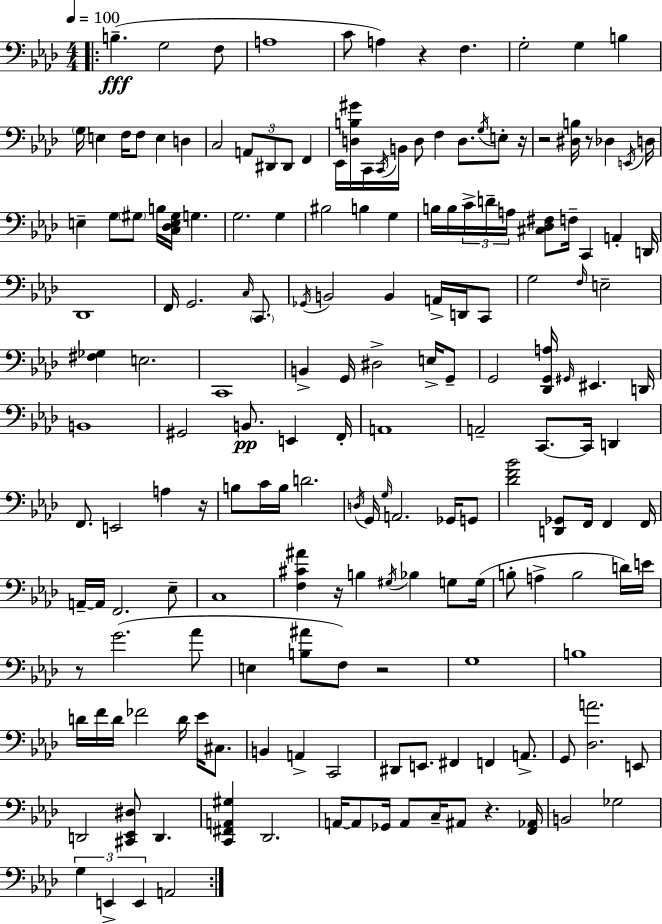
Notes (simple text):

B3/q. G3/h F3/e A3/w C4/e A3/q R/q F3/q. G3/h G3/q B3/q G3/s E3/q F3/s F3/e E3/q D3/q C3/h 3(A2/e D#2/e D#2/e) F2/q Eb2/s [D3,B3,G#4]/s C2/s {C2/s} B2/s D3/e F3/q D3/e. {G3/s} E3/e R/s R/h [D#3,B3]/s R/e Db3/q {E2/s} D3/s E3/q G3/e G#3/e B3/s [C3,Db3,E3,G#3]/s G3/q. G3/h. G3/q B#3/h B3/q G3/q B3/s B3/s 3(C4/s D4/s A3/s) [C#3,Db3,F#3]/e F3/s C2/q A2/q D2/s Db2/w F2/s G2/h. {C3/s} C2/e. {Gb2/s} B2/h B2/q A2/s D2/s C2/e G3/h {F3/s} E3/h [F#3,Gb3]/q E3/h. C2/w B2/q G2/s D#3/h E3/s G2/e G2/h [Db2,G2,A3]/s {G#2/s} E#2/q. D2/s B2/w G#2/h B2/e. E2/q F2/s A2/w A2/h C2/e. C2/s D2/q F2/e. E2/h A3/q R/s B3/e C4/s B3/s D4/h. {D3/s} G2/s {G3/s} A2/h. Gb2/s G2/e [Db4,F4,Bb4]/h [D2,Gb2]/e F2/s F2/q F2/s A2/s A2/s F2/h. Eb3/e C3/w [F3,C#4,A#4]/q R/s B3/q {G#3/s} Bb3/q G3/e G3/s B3/e A3/q B3/h D4/s E4/s R/e G4/h. Ab4/e E3/q [B3,A#4]/e F3/e R/h G3/w B3/w D4/s F4/s D4/s Fb4/h D4/s Eb4/s C#3/e. B2/q A2/q C2/h D#2/e E2/e. F#2/q F2/q A2/e. G2/e [Db3,A4]/h. E2/e D2/h [C#2,Eb2,D#3]/e D2/q. [C2,F#2,A2,G#3]/q Db2/h. A2/s A2/e Gb2/s A2/e C3/s A#2/e R/q. [F2,Ab2]/s B2/h Gb3/h 3(G3/q E2/q E2/q) A2/h